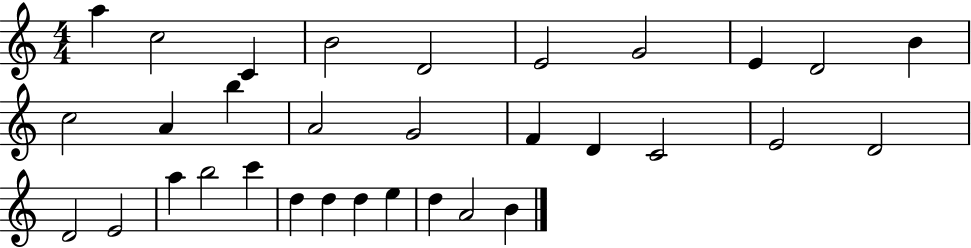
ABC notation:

X:1
T:
M:4/4
L:1/8
K:C
a2 c4 C2 | B4 D4 | E4 G4 | E2 D4 B2 |
c4 A2 b2 | A4 G4 | F2 D2 C4 | E4 D4 |
D4 E4 | a2 b4 c'2 | d2 d2 d2 e2 | d2 A4 B2 |]